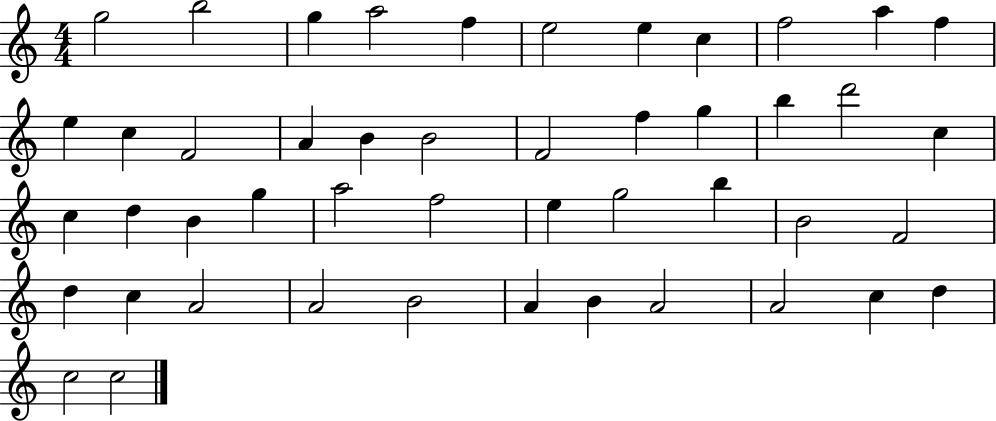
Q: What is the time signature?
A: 4/4